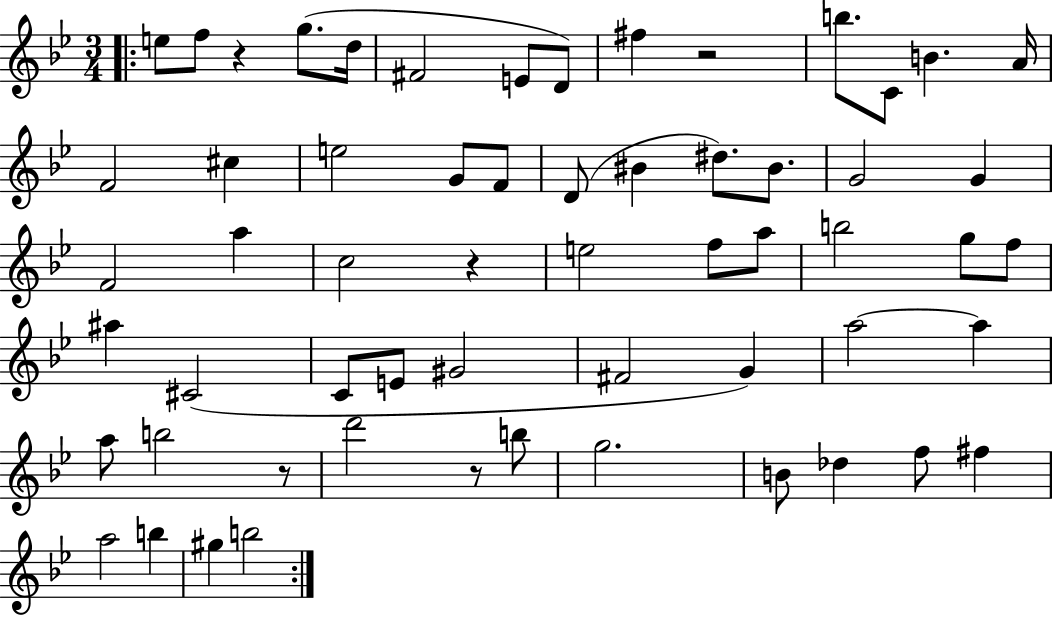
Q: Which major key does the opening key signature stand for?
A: Bb major